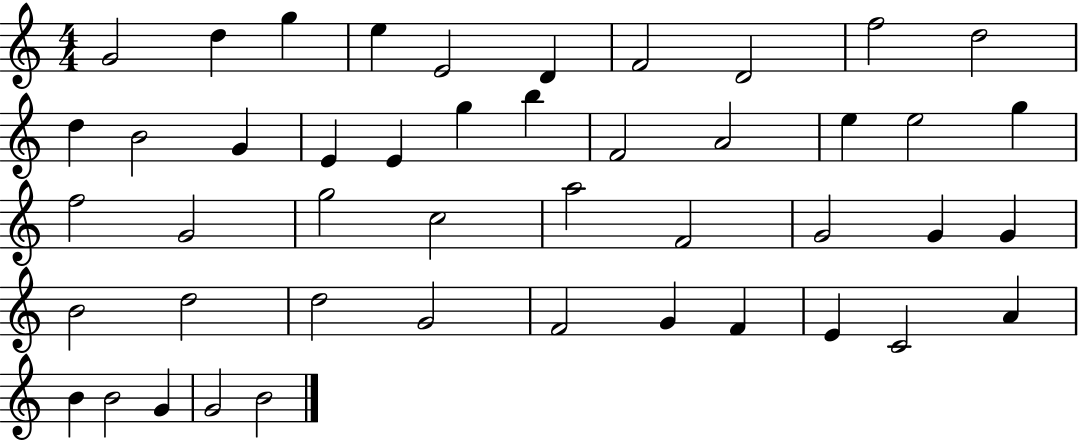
X:1
T:
M:4/4
L:1/8
K:C
G4 d2 g2 | e2 E4 D2 | F4 D4 | f4 d4 |
d2 B4 G2 | E2 E2 g2 b2 | F4 A4 | e2 e4 g2 |
f4 G4 | g4 c4 | a4 F4 | G4 G2 G2 |
B4 d4 | d4 G4 | F4 G2 F2 | E2 C4 A2 |
B2 B4 G2 | G4 B4 |]